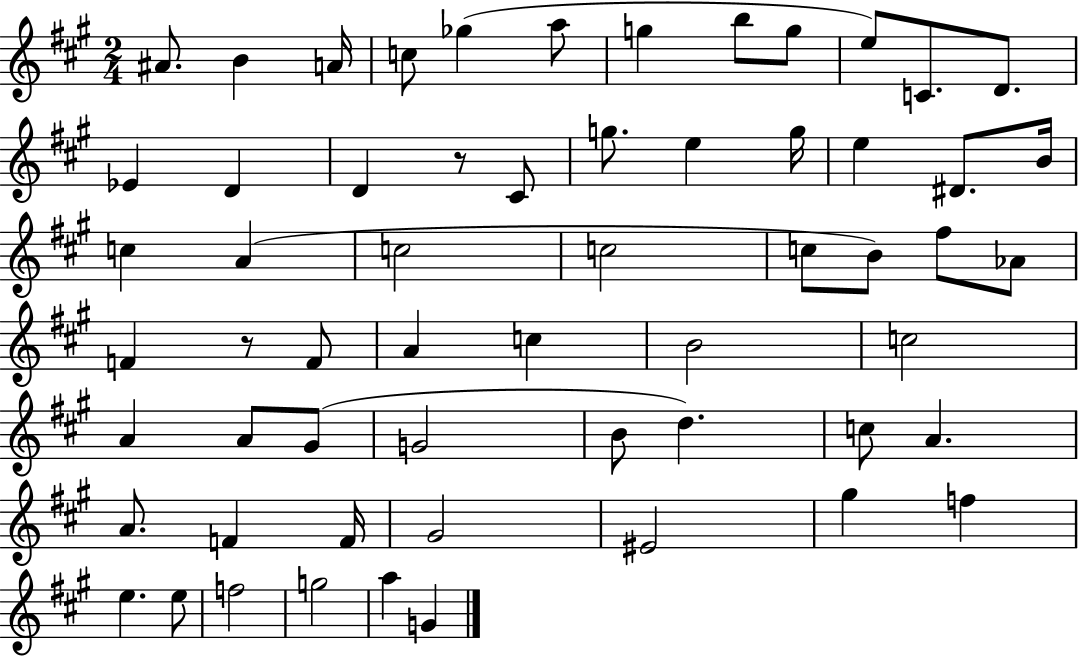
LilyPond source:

{
  \clef treble
  \numericTimeSignature
  \time 2/4
  \key a \major
  ais'8. b'4 a'16 | c''8 ges''4( a''8 | g''4 b''8 g''8 | e''8) c'8. d'8. | \break ees'4 d'4 | d'4 r8 cis'8 | g''8. e''4 g''16 | e''4 dis'8. b'16 | \break c''4 a'4( | c''2 | c''2 | c''8 b'8) fis''8 aes'8 | \break f'4 r8 f'8 | a'4 c''4 | b'2 | c''2 | \break a'4 a'8 gis'8( | g'2 | b'8 d''4.) | c''8 a'4. | \break a'8. f'4 f'16 | gis'2 | eis'2 | gis''4 f''4 | \break e''4. e''8 | f''2 | g''2 | a''4 g'4 | \break \bar "|."
}